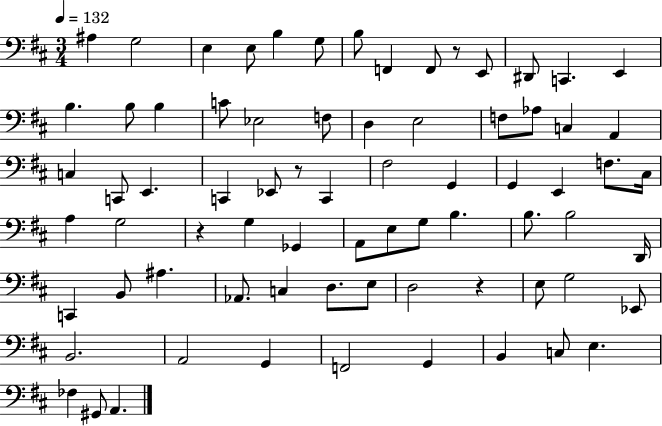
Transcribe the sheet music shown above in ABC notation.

X:1
T:
M:3/4
L:1/8
Q:1/4=132
K:D clef=bass
^A,2 G,4 | E,2 E, B,2 G, | B, =F,,2 =F,, z E,, | ^D,, =C,,3 E,,2 |
B,3 B, B,2 | =C _E,4 =F, | D,2 E,4 | =F, _A, =C,2 =A,,2 |
=C,2 =C,, E,,3 | =C,,2 _E,, z =C,,2 | F,4 G,,2 | G,,2 E,,2 =F,3/2 C,/2 |
A,2 G,4 | z2 G,2 _G,,2 | A,, E, G, B,3 | B,3/2 B,4 D,,/2 |
=C,,2 B,, ^A,3 | _A,,3/2 =C,2 D,3/2 E, | D,4 z2 | E, G,4 _E,, |
B,,6 | A,,4 G,,2 | =F,,4 G,,2 | B,,2 =C, E,3 |
_F,2 ^G,, A,,3 |]